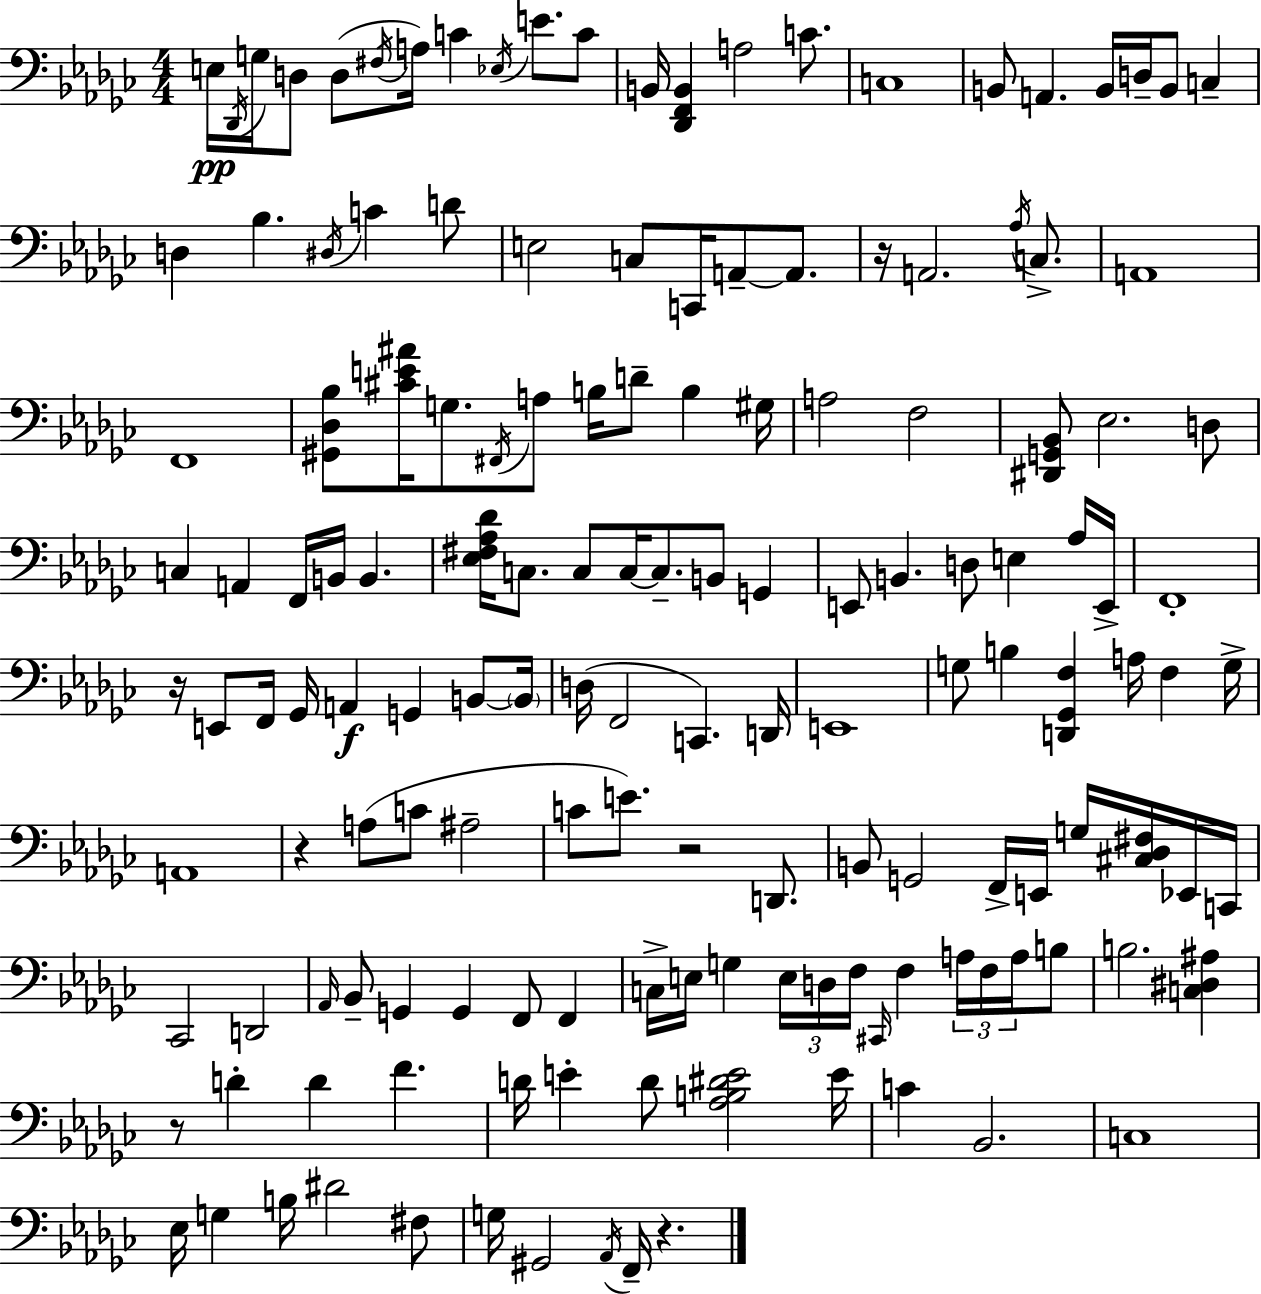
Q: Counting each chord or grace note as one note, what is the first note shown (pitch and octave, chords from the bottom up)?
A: E3